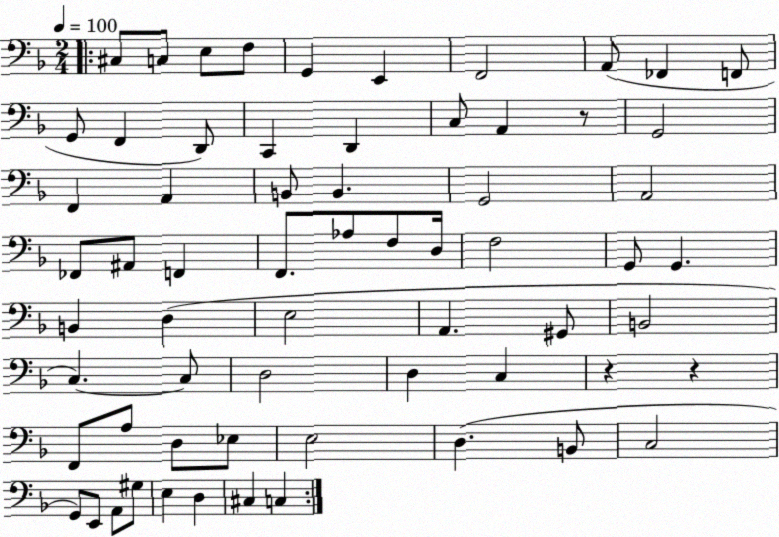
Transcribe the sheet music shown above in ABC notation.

X:1
T:
M:2/4
L:1/8
Q:1/4=100
K:F clef=bass
|: ^C, =C, E, F, | G,,2 E,,2 | F,,4 | (A,, _F,,2 =F,, |
G,, F,,2 D,,) | C,,2 D,,2 | C, A,,2 z | G,,4 |
F,,2 A,,2 | =B,, =B,,3 | G,,4 | A,,4 |
_F,, ^A,, =F,,2 | F,,3/2 _A, F, D,/2 | F,4 | G,, G,,3 |
=B,,2 (D,2 | E,4 | A,,3 ^G,, | =B,,4 |
C,3-) C, | D,4 | D,2 C,2 | z2 z2 |
F,, A, D, _E, | E,4 | (D,3 =B,, | C,4 |
G,,) E,, A,, ^G, | E,2 D,2 | ^C,2 =C,2 :|